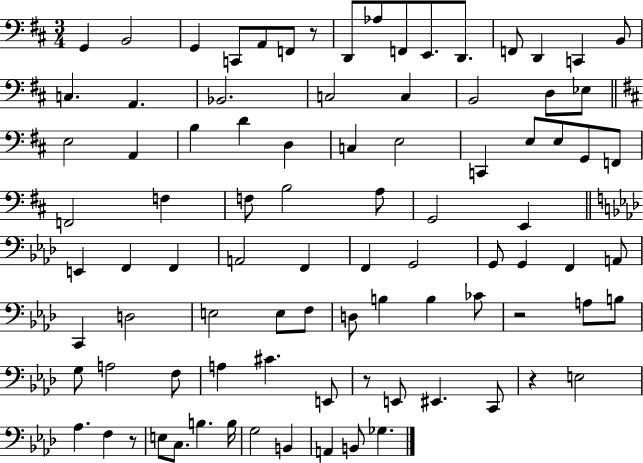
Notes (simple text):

G2/q B2/h G2/q C2/e A2/e F2/e R/e D2/e Ab3/e F2/e E2/e. D2/e. F2/e D2/q C2/q B2/e C3/q. A2/q. Bb2/h. C3/h C3/q B2/h D3/e Eb3/e E3/h A2/q B3/q D4/q D3/q C3/q E3/h C2/q E3/e E3/e G2/e F2/e F2/h F3/q F3/e B3/h A3/e G2/h E2/q E2/q F2/q F2/q A2/h F2/q F2/q G2/h G2/e G2/q F2/q A2/e C2/q D3/h E3/h E3/e F3/e D3/e B3/q B3/q Cb4/e R/h A3/e B3/e G3/e A3/h F3/e A3/q C#4/q. E2/e R/e E2/e E#2/q. C2/e R/q E3/h Ab3/q. F3/q R/e E3/e C3/e. B3/q. B3/s G3/h B2/q A2/q B2/e Gb3/q.